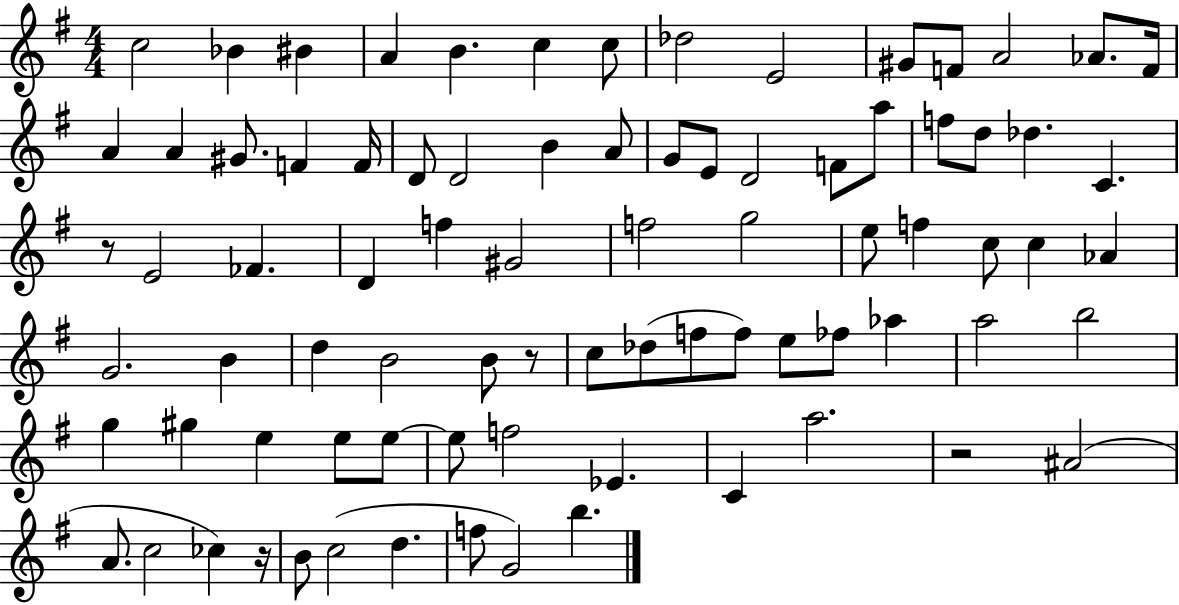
{
  \clef treble
  \numericTimeSignature
  \time 4/4
  \key g \major
  c''2 bes'4 bis'4 | a'4 b'4. c''4 c''8 | des''2 e'2 | gis'8 f'8 a'2 aes'8. f'16 | \break a'4 a'4 gis'8. f'4 f'16 | d'8 d'2 b'4 a'8 | g'8 e'8 d'2 f'8 a''8 | f''8 d''8 des''4. c'4. | \break r8 e'2 fes'4. | d'4 f''4 gis'2 | f''2 g''2 | e''8 f''4 c''8 c''4 aes'4 | \break g'2. b'4 | d''4 b'2 b'8 r8 | c''8 des''8( f''8 f''8) e''8 fes''8 aes''4 | a''2 b''2 | \break g''4 gis''4 e''4 e''8 e''8~ | e''8 f''2 ees'4. | c'4 a''2. | r2 ais'2( | \break a'8. c''2 ces''4) r16 | b'8 c''2( d''4. | f''8 g'2) b''4. | \bar "|."
}